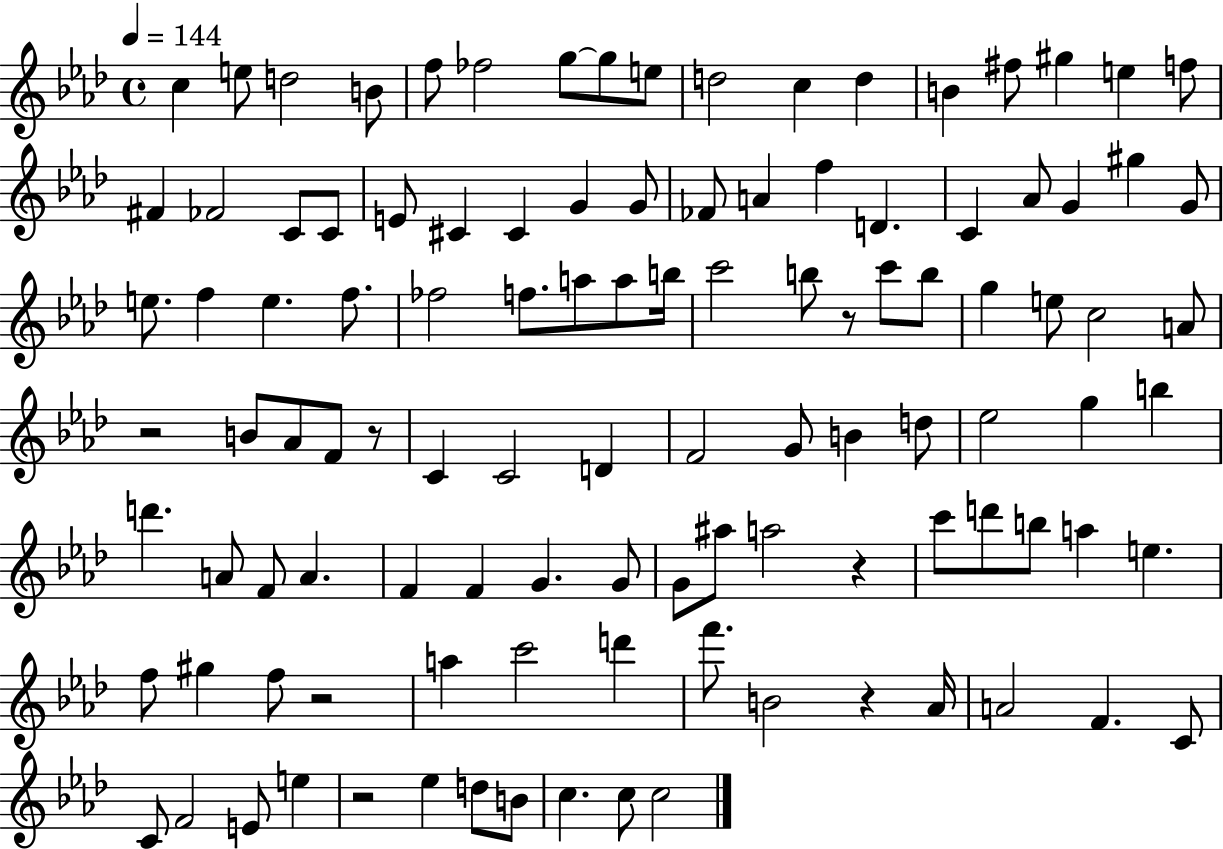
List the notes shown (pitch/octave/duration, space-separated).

C5/q E5/e D5/h B4/e F5/e Fb5/h G5/e G5/e E5/e D5/h C5/q D5/q B4/q F#5/e G#5/q E5/q F5/e F#4/q Fb4/h C4/e C4/e E4/e C#4/q C#4/q G4/q G4/e Fb4/e A4/q F5/q D4/q. C4/q Ab4/e G4/q G#5/q G4/e E5/e. F5/q E5/q. F5/e. Fb5/h F5/e. A5/e A5/e B5/s C6/h B5/e R/e C6/e B5/e G5/q E5/e C5/h A4/e R/h B4/e Ab4/e F4/e R/e C4/q C4/h D4/q F4/h G4/e B4/q D5/e Eb5/h G5/q B5/q D6/q. A4/e F4/e A4/q. F4/q F4/q G4/q. G4/e G4/e A#5/e A5/h R/q C6/e D6/e B5/e A5/q E5/q. F5/e G#5/q F5/e R/h A5/q C6/h D6/q F6/e. B4/h R/q Ab4/s A4/h F4/q. C4/e C4/e F4/h E4/e E5/q R/h Eb5/q D5/e B4/e C5/q. C5/e C5/h